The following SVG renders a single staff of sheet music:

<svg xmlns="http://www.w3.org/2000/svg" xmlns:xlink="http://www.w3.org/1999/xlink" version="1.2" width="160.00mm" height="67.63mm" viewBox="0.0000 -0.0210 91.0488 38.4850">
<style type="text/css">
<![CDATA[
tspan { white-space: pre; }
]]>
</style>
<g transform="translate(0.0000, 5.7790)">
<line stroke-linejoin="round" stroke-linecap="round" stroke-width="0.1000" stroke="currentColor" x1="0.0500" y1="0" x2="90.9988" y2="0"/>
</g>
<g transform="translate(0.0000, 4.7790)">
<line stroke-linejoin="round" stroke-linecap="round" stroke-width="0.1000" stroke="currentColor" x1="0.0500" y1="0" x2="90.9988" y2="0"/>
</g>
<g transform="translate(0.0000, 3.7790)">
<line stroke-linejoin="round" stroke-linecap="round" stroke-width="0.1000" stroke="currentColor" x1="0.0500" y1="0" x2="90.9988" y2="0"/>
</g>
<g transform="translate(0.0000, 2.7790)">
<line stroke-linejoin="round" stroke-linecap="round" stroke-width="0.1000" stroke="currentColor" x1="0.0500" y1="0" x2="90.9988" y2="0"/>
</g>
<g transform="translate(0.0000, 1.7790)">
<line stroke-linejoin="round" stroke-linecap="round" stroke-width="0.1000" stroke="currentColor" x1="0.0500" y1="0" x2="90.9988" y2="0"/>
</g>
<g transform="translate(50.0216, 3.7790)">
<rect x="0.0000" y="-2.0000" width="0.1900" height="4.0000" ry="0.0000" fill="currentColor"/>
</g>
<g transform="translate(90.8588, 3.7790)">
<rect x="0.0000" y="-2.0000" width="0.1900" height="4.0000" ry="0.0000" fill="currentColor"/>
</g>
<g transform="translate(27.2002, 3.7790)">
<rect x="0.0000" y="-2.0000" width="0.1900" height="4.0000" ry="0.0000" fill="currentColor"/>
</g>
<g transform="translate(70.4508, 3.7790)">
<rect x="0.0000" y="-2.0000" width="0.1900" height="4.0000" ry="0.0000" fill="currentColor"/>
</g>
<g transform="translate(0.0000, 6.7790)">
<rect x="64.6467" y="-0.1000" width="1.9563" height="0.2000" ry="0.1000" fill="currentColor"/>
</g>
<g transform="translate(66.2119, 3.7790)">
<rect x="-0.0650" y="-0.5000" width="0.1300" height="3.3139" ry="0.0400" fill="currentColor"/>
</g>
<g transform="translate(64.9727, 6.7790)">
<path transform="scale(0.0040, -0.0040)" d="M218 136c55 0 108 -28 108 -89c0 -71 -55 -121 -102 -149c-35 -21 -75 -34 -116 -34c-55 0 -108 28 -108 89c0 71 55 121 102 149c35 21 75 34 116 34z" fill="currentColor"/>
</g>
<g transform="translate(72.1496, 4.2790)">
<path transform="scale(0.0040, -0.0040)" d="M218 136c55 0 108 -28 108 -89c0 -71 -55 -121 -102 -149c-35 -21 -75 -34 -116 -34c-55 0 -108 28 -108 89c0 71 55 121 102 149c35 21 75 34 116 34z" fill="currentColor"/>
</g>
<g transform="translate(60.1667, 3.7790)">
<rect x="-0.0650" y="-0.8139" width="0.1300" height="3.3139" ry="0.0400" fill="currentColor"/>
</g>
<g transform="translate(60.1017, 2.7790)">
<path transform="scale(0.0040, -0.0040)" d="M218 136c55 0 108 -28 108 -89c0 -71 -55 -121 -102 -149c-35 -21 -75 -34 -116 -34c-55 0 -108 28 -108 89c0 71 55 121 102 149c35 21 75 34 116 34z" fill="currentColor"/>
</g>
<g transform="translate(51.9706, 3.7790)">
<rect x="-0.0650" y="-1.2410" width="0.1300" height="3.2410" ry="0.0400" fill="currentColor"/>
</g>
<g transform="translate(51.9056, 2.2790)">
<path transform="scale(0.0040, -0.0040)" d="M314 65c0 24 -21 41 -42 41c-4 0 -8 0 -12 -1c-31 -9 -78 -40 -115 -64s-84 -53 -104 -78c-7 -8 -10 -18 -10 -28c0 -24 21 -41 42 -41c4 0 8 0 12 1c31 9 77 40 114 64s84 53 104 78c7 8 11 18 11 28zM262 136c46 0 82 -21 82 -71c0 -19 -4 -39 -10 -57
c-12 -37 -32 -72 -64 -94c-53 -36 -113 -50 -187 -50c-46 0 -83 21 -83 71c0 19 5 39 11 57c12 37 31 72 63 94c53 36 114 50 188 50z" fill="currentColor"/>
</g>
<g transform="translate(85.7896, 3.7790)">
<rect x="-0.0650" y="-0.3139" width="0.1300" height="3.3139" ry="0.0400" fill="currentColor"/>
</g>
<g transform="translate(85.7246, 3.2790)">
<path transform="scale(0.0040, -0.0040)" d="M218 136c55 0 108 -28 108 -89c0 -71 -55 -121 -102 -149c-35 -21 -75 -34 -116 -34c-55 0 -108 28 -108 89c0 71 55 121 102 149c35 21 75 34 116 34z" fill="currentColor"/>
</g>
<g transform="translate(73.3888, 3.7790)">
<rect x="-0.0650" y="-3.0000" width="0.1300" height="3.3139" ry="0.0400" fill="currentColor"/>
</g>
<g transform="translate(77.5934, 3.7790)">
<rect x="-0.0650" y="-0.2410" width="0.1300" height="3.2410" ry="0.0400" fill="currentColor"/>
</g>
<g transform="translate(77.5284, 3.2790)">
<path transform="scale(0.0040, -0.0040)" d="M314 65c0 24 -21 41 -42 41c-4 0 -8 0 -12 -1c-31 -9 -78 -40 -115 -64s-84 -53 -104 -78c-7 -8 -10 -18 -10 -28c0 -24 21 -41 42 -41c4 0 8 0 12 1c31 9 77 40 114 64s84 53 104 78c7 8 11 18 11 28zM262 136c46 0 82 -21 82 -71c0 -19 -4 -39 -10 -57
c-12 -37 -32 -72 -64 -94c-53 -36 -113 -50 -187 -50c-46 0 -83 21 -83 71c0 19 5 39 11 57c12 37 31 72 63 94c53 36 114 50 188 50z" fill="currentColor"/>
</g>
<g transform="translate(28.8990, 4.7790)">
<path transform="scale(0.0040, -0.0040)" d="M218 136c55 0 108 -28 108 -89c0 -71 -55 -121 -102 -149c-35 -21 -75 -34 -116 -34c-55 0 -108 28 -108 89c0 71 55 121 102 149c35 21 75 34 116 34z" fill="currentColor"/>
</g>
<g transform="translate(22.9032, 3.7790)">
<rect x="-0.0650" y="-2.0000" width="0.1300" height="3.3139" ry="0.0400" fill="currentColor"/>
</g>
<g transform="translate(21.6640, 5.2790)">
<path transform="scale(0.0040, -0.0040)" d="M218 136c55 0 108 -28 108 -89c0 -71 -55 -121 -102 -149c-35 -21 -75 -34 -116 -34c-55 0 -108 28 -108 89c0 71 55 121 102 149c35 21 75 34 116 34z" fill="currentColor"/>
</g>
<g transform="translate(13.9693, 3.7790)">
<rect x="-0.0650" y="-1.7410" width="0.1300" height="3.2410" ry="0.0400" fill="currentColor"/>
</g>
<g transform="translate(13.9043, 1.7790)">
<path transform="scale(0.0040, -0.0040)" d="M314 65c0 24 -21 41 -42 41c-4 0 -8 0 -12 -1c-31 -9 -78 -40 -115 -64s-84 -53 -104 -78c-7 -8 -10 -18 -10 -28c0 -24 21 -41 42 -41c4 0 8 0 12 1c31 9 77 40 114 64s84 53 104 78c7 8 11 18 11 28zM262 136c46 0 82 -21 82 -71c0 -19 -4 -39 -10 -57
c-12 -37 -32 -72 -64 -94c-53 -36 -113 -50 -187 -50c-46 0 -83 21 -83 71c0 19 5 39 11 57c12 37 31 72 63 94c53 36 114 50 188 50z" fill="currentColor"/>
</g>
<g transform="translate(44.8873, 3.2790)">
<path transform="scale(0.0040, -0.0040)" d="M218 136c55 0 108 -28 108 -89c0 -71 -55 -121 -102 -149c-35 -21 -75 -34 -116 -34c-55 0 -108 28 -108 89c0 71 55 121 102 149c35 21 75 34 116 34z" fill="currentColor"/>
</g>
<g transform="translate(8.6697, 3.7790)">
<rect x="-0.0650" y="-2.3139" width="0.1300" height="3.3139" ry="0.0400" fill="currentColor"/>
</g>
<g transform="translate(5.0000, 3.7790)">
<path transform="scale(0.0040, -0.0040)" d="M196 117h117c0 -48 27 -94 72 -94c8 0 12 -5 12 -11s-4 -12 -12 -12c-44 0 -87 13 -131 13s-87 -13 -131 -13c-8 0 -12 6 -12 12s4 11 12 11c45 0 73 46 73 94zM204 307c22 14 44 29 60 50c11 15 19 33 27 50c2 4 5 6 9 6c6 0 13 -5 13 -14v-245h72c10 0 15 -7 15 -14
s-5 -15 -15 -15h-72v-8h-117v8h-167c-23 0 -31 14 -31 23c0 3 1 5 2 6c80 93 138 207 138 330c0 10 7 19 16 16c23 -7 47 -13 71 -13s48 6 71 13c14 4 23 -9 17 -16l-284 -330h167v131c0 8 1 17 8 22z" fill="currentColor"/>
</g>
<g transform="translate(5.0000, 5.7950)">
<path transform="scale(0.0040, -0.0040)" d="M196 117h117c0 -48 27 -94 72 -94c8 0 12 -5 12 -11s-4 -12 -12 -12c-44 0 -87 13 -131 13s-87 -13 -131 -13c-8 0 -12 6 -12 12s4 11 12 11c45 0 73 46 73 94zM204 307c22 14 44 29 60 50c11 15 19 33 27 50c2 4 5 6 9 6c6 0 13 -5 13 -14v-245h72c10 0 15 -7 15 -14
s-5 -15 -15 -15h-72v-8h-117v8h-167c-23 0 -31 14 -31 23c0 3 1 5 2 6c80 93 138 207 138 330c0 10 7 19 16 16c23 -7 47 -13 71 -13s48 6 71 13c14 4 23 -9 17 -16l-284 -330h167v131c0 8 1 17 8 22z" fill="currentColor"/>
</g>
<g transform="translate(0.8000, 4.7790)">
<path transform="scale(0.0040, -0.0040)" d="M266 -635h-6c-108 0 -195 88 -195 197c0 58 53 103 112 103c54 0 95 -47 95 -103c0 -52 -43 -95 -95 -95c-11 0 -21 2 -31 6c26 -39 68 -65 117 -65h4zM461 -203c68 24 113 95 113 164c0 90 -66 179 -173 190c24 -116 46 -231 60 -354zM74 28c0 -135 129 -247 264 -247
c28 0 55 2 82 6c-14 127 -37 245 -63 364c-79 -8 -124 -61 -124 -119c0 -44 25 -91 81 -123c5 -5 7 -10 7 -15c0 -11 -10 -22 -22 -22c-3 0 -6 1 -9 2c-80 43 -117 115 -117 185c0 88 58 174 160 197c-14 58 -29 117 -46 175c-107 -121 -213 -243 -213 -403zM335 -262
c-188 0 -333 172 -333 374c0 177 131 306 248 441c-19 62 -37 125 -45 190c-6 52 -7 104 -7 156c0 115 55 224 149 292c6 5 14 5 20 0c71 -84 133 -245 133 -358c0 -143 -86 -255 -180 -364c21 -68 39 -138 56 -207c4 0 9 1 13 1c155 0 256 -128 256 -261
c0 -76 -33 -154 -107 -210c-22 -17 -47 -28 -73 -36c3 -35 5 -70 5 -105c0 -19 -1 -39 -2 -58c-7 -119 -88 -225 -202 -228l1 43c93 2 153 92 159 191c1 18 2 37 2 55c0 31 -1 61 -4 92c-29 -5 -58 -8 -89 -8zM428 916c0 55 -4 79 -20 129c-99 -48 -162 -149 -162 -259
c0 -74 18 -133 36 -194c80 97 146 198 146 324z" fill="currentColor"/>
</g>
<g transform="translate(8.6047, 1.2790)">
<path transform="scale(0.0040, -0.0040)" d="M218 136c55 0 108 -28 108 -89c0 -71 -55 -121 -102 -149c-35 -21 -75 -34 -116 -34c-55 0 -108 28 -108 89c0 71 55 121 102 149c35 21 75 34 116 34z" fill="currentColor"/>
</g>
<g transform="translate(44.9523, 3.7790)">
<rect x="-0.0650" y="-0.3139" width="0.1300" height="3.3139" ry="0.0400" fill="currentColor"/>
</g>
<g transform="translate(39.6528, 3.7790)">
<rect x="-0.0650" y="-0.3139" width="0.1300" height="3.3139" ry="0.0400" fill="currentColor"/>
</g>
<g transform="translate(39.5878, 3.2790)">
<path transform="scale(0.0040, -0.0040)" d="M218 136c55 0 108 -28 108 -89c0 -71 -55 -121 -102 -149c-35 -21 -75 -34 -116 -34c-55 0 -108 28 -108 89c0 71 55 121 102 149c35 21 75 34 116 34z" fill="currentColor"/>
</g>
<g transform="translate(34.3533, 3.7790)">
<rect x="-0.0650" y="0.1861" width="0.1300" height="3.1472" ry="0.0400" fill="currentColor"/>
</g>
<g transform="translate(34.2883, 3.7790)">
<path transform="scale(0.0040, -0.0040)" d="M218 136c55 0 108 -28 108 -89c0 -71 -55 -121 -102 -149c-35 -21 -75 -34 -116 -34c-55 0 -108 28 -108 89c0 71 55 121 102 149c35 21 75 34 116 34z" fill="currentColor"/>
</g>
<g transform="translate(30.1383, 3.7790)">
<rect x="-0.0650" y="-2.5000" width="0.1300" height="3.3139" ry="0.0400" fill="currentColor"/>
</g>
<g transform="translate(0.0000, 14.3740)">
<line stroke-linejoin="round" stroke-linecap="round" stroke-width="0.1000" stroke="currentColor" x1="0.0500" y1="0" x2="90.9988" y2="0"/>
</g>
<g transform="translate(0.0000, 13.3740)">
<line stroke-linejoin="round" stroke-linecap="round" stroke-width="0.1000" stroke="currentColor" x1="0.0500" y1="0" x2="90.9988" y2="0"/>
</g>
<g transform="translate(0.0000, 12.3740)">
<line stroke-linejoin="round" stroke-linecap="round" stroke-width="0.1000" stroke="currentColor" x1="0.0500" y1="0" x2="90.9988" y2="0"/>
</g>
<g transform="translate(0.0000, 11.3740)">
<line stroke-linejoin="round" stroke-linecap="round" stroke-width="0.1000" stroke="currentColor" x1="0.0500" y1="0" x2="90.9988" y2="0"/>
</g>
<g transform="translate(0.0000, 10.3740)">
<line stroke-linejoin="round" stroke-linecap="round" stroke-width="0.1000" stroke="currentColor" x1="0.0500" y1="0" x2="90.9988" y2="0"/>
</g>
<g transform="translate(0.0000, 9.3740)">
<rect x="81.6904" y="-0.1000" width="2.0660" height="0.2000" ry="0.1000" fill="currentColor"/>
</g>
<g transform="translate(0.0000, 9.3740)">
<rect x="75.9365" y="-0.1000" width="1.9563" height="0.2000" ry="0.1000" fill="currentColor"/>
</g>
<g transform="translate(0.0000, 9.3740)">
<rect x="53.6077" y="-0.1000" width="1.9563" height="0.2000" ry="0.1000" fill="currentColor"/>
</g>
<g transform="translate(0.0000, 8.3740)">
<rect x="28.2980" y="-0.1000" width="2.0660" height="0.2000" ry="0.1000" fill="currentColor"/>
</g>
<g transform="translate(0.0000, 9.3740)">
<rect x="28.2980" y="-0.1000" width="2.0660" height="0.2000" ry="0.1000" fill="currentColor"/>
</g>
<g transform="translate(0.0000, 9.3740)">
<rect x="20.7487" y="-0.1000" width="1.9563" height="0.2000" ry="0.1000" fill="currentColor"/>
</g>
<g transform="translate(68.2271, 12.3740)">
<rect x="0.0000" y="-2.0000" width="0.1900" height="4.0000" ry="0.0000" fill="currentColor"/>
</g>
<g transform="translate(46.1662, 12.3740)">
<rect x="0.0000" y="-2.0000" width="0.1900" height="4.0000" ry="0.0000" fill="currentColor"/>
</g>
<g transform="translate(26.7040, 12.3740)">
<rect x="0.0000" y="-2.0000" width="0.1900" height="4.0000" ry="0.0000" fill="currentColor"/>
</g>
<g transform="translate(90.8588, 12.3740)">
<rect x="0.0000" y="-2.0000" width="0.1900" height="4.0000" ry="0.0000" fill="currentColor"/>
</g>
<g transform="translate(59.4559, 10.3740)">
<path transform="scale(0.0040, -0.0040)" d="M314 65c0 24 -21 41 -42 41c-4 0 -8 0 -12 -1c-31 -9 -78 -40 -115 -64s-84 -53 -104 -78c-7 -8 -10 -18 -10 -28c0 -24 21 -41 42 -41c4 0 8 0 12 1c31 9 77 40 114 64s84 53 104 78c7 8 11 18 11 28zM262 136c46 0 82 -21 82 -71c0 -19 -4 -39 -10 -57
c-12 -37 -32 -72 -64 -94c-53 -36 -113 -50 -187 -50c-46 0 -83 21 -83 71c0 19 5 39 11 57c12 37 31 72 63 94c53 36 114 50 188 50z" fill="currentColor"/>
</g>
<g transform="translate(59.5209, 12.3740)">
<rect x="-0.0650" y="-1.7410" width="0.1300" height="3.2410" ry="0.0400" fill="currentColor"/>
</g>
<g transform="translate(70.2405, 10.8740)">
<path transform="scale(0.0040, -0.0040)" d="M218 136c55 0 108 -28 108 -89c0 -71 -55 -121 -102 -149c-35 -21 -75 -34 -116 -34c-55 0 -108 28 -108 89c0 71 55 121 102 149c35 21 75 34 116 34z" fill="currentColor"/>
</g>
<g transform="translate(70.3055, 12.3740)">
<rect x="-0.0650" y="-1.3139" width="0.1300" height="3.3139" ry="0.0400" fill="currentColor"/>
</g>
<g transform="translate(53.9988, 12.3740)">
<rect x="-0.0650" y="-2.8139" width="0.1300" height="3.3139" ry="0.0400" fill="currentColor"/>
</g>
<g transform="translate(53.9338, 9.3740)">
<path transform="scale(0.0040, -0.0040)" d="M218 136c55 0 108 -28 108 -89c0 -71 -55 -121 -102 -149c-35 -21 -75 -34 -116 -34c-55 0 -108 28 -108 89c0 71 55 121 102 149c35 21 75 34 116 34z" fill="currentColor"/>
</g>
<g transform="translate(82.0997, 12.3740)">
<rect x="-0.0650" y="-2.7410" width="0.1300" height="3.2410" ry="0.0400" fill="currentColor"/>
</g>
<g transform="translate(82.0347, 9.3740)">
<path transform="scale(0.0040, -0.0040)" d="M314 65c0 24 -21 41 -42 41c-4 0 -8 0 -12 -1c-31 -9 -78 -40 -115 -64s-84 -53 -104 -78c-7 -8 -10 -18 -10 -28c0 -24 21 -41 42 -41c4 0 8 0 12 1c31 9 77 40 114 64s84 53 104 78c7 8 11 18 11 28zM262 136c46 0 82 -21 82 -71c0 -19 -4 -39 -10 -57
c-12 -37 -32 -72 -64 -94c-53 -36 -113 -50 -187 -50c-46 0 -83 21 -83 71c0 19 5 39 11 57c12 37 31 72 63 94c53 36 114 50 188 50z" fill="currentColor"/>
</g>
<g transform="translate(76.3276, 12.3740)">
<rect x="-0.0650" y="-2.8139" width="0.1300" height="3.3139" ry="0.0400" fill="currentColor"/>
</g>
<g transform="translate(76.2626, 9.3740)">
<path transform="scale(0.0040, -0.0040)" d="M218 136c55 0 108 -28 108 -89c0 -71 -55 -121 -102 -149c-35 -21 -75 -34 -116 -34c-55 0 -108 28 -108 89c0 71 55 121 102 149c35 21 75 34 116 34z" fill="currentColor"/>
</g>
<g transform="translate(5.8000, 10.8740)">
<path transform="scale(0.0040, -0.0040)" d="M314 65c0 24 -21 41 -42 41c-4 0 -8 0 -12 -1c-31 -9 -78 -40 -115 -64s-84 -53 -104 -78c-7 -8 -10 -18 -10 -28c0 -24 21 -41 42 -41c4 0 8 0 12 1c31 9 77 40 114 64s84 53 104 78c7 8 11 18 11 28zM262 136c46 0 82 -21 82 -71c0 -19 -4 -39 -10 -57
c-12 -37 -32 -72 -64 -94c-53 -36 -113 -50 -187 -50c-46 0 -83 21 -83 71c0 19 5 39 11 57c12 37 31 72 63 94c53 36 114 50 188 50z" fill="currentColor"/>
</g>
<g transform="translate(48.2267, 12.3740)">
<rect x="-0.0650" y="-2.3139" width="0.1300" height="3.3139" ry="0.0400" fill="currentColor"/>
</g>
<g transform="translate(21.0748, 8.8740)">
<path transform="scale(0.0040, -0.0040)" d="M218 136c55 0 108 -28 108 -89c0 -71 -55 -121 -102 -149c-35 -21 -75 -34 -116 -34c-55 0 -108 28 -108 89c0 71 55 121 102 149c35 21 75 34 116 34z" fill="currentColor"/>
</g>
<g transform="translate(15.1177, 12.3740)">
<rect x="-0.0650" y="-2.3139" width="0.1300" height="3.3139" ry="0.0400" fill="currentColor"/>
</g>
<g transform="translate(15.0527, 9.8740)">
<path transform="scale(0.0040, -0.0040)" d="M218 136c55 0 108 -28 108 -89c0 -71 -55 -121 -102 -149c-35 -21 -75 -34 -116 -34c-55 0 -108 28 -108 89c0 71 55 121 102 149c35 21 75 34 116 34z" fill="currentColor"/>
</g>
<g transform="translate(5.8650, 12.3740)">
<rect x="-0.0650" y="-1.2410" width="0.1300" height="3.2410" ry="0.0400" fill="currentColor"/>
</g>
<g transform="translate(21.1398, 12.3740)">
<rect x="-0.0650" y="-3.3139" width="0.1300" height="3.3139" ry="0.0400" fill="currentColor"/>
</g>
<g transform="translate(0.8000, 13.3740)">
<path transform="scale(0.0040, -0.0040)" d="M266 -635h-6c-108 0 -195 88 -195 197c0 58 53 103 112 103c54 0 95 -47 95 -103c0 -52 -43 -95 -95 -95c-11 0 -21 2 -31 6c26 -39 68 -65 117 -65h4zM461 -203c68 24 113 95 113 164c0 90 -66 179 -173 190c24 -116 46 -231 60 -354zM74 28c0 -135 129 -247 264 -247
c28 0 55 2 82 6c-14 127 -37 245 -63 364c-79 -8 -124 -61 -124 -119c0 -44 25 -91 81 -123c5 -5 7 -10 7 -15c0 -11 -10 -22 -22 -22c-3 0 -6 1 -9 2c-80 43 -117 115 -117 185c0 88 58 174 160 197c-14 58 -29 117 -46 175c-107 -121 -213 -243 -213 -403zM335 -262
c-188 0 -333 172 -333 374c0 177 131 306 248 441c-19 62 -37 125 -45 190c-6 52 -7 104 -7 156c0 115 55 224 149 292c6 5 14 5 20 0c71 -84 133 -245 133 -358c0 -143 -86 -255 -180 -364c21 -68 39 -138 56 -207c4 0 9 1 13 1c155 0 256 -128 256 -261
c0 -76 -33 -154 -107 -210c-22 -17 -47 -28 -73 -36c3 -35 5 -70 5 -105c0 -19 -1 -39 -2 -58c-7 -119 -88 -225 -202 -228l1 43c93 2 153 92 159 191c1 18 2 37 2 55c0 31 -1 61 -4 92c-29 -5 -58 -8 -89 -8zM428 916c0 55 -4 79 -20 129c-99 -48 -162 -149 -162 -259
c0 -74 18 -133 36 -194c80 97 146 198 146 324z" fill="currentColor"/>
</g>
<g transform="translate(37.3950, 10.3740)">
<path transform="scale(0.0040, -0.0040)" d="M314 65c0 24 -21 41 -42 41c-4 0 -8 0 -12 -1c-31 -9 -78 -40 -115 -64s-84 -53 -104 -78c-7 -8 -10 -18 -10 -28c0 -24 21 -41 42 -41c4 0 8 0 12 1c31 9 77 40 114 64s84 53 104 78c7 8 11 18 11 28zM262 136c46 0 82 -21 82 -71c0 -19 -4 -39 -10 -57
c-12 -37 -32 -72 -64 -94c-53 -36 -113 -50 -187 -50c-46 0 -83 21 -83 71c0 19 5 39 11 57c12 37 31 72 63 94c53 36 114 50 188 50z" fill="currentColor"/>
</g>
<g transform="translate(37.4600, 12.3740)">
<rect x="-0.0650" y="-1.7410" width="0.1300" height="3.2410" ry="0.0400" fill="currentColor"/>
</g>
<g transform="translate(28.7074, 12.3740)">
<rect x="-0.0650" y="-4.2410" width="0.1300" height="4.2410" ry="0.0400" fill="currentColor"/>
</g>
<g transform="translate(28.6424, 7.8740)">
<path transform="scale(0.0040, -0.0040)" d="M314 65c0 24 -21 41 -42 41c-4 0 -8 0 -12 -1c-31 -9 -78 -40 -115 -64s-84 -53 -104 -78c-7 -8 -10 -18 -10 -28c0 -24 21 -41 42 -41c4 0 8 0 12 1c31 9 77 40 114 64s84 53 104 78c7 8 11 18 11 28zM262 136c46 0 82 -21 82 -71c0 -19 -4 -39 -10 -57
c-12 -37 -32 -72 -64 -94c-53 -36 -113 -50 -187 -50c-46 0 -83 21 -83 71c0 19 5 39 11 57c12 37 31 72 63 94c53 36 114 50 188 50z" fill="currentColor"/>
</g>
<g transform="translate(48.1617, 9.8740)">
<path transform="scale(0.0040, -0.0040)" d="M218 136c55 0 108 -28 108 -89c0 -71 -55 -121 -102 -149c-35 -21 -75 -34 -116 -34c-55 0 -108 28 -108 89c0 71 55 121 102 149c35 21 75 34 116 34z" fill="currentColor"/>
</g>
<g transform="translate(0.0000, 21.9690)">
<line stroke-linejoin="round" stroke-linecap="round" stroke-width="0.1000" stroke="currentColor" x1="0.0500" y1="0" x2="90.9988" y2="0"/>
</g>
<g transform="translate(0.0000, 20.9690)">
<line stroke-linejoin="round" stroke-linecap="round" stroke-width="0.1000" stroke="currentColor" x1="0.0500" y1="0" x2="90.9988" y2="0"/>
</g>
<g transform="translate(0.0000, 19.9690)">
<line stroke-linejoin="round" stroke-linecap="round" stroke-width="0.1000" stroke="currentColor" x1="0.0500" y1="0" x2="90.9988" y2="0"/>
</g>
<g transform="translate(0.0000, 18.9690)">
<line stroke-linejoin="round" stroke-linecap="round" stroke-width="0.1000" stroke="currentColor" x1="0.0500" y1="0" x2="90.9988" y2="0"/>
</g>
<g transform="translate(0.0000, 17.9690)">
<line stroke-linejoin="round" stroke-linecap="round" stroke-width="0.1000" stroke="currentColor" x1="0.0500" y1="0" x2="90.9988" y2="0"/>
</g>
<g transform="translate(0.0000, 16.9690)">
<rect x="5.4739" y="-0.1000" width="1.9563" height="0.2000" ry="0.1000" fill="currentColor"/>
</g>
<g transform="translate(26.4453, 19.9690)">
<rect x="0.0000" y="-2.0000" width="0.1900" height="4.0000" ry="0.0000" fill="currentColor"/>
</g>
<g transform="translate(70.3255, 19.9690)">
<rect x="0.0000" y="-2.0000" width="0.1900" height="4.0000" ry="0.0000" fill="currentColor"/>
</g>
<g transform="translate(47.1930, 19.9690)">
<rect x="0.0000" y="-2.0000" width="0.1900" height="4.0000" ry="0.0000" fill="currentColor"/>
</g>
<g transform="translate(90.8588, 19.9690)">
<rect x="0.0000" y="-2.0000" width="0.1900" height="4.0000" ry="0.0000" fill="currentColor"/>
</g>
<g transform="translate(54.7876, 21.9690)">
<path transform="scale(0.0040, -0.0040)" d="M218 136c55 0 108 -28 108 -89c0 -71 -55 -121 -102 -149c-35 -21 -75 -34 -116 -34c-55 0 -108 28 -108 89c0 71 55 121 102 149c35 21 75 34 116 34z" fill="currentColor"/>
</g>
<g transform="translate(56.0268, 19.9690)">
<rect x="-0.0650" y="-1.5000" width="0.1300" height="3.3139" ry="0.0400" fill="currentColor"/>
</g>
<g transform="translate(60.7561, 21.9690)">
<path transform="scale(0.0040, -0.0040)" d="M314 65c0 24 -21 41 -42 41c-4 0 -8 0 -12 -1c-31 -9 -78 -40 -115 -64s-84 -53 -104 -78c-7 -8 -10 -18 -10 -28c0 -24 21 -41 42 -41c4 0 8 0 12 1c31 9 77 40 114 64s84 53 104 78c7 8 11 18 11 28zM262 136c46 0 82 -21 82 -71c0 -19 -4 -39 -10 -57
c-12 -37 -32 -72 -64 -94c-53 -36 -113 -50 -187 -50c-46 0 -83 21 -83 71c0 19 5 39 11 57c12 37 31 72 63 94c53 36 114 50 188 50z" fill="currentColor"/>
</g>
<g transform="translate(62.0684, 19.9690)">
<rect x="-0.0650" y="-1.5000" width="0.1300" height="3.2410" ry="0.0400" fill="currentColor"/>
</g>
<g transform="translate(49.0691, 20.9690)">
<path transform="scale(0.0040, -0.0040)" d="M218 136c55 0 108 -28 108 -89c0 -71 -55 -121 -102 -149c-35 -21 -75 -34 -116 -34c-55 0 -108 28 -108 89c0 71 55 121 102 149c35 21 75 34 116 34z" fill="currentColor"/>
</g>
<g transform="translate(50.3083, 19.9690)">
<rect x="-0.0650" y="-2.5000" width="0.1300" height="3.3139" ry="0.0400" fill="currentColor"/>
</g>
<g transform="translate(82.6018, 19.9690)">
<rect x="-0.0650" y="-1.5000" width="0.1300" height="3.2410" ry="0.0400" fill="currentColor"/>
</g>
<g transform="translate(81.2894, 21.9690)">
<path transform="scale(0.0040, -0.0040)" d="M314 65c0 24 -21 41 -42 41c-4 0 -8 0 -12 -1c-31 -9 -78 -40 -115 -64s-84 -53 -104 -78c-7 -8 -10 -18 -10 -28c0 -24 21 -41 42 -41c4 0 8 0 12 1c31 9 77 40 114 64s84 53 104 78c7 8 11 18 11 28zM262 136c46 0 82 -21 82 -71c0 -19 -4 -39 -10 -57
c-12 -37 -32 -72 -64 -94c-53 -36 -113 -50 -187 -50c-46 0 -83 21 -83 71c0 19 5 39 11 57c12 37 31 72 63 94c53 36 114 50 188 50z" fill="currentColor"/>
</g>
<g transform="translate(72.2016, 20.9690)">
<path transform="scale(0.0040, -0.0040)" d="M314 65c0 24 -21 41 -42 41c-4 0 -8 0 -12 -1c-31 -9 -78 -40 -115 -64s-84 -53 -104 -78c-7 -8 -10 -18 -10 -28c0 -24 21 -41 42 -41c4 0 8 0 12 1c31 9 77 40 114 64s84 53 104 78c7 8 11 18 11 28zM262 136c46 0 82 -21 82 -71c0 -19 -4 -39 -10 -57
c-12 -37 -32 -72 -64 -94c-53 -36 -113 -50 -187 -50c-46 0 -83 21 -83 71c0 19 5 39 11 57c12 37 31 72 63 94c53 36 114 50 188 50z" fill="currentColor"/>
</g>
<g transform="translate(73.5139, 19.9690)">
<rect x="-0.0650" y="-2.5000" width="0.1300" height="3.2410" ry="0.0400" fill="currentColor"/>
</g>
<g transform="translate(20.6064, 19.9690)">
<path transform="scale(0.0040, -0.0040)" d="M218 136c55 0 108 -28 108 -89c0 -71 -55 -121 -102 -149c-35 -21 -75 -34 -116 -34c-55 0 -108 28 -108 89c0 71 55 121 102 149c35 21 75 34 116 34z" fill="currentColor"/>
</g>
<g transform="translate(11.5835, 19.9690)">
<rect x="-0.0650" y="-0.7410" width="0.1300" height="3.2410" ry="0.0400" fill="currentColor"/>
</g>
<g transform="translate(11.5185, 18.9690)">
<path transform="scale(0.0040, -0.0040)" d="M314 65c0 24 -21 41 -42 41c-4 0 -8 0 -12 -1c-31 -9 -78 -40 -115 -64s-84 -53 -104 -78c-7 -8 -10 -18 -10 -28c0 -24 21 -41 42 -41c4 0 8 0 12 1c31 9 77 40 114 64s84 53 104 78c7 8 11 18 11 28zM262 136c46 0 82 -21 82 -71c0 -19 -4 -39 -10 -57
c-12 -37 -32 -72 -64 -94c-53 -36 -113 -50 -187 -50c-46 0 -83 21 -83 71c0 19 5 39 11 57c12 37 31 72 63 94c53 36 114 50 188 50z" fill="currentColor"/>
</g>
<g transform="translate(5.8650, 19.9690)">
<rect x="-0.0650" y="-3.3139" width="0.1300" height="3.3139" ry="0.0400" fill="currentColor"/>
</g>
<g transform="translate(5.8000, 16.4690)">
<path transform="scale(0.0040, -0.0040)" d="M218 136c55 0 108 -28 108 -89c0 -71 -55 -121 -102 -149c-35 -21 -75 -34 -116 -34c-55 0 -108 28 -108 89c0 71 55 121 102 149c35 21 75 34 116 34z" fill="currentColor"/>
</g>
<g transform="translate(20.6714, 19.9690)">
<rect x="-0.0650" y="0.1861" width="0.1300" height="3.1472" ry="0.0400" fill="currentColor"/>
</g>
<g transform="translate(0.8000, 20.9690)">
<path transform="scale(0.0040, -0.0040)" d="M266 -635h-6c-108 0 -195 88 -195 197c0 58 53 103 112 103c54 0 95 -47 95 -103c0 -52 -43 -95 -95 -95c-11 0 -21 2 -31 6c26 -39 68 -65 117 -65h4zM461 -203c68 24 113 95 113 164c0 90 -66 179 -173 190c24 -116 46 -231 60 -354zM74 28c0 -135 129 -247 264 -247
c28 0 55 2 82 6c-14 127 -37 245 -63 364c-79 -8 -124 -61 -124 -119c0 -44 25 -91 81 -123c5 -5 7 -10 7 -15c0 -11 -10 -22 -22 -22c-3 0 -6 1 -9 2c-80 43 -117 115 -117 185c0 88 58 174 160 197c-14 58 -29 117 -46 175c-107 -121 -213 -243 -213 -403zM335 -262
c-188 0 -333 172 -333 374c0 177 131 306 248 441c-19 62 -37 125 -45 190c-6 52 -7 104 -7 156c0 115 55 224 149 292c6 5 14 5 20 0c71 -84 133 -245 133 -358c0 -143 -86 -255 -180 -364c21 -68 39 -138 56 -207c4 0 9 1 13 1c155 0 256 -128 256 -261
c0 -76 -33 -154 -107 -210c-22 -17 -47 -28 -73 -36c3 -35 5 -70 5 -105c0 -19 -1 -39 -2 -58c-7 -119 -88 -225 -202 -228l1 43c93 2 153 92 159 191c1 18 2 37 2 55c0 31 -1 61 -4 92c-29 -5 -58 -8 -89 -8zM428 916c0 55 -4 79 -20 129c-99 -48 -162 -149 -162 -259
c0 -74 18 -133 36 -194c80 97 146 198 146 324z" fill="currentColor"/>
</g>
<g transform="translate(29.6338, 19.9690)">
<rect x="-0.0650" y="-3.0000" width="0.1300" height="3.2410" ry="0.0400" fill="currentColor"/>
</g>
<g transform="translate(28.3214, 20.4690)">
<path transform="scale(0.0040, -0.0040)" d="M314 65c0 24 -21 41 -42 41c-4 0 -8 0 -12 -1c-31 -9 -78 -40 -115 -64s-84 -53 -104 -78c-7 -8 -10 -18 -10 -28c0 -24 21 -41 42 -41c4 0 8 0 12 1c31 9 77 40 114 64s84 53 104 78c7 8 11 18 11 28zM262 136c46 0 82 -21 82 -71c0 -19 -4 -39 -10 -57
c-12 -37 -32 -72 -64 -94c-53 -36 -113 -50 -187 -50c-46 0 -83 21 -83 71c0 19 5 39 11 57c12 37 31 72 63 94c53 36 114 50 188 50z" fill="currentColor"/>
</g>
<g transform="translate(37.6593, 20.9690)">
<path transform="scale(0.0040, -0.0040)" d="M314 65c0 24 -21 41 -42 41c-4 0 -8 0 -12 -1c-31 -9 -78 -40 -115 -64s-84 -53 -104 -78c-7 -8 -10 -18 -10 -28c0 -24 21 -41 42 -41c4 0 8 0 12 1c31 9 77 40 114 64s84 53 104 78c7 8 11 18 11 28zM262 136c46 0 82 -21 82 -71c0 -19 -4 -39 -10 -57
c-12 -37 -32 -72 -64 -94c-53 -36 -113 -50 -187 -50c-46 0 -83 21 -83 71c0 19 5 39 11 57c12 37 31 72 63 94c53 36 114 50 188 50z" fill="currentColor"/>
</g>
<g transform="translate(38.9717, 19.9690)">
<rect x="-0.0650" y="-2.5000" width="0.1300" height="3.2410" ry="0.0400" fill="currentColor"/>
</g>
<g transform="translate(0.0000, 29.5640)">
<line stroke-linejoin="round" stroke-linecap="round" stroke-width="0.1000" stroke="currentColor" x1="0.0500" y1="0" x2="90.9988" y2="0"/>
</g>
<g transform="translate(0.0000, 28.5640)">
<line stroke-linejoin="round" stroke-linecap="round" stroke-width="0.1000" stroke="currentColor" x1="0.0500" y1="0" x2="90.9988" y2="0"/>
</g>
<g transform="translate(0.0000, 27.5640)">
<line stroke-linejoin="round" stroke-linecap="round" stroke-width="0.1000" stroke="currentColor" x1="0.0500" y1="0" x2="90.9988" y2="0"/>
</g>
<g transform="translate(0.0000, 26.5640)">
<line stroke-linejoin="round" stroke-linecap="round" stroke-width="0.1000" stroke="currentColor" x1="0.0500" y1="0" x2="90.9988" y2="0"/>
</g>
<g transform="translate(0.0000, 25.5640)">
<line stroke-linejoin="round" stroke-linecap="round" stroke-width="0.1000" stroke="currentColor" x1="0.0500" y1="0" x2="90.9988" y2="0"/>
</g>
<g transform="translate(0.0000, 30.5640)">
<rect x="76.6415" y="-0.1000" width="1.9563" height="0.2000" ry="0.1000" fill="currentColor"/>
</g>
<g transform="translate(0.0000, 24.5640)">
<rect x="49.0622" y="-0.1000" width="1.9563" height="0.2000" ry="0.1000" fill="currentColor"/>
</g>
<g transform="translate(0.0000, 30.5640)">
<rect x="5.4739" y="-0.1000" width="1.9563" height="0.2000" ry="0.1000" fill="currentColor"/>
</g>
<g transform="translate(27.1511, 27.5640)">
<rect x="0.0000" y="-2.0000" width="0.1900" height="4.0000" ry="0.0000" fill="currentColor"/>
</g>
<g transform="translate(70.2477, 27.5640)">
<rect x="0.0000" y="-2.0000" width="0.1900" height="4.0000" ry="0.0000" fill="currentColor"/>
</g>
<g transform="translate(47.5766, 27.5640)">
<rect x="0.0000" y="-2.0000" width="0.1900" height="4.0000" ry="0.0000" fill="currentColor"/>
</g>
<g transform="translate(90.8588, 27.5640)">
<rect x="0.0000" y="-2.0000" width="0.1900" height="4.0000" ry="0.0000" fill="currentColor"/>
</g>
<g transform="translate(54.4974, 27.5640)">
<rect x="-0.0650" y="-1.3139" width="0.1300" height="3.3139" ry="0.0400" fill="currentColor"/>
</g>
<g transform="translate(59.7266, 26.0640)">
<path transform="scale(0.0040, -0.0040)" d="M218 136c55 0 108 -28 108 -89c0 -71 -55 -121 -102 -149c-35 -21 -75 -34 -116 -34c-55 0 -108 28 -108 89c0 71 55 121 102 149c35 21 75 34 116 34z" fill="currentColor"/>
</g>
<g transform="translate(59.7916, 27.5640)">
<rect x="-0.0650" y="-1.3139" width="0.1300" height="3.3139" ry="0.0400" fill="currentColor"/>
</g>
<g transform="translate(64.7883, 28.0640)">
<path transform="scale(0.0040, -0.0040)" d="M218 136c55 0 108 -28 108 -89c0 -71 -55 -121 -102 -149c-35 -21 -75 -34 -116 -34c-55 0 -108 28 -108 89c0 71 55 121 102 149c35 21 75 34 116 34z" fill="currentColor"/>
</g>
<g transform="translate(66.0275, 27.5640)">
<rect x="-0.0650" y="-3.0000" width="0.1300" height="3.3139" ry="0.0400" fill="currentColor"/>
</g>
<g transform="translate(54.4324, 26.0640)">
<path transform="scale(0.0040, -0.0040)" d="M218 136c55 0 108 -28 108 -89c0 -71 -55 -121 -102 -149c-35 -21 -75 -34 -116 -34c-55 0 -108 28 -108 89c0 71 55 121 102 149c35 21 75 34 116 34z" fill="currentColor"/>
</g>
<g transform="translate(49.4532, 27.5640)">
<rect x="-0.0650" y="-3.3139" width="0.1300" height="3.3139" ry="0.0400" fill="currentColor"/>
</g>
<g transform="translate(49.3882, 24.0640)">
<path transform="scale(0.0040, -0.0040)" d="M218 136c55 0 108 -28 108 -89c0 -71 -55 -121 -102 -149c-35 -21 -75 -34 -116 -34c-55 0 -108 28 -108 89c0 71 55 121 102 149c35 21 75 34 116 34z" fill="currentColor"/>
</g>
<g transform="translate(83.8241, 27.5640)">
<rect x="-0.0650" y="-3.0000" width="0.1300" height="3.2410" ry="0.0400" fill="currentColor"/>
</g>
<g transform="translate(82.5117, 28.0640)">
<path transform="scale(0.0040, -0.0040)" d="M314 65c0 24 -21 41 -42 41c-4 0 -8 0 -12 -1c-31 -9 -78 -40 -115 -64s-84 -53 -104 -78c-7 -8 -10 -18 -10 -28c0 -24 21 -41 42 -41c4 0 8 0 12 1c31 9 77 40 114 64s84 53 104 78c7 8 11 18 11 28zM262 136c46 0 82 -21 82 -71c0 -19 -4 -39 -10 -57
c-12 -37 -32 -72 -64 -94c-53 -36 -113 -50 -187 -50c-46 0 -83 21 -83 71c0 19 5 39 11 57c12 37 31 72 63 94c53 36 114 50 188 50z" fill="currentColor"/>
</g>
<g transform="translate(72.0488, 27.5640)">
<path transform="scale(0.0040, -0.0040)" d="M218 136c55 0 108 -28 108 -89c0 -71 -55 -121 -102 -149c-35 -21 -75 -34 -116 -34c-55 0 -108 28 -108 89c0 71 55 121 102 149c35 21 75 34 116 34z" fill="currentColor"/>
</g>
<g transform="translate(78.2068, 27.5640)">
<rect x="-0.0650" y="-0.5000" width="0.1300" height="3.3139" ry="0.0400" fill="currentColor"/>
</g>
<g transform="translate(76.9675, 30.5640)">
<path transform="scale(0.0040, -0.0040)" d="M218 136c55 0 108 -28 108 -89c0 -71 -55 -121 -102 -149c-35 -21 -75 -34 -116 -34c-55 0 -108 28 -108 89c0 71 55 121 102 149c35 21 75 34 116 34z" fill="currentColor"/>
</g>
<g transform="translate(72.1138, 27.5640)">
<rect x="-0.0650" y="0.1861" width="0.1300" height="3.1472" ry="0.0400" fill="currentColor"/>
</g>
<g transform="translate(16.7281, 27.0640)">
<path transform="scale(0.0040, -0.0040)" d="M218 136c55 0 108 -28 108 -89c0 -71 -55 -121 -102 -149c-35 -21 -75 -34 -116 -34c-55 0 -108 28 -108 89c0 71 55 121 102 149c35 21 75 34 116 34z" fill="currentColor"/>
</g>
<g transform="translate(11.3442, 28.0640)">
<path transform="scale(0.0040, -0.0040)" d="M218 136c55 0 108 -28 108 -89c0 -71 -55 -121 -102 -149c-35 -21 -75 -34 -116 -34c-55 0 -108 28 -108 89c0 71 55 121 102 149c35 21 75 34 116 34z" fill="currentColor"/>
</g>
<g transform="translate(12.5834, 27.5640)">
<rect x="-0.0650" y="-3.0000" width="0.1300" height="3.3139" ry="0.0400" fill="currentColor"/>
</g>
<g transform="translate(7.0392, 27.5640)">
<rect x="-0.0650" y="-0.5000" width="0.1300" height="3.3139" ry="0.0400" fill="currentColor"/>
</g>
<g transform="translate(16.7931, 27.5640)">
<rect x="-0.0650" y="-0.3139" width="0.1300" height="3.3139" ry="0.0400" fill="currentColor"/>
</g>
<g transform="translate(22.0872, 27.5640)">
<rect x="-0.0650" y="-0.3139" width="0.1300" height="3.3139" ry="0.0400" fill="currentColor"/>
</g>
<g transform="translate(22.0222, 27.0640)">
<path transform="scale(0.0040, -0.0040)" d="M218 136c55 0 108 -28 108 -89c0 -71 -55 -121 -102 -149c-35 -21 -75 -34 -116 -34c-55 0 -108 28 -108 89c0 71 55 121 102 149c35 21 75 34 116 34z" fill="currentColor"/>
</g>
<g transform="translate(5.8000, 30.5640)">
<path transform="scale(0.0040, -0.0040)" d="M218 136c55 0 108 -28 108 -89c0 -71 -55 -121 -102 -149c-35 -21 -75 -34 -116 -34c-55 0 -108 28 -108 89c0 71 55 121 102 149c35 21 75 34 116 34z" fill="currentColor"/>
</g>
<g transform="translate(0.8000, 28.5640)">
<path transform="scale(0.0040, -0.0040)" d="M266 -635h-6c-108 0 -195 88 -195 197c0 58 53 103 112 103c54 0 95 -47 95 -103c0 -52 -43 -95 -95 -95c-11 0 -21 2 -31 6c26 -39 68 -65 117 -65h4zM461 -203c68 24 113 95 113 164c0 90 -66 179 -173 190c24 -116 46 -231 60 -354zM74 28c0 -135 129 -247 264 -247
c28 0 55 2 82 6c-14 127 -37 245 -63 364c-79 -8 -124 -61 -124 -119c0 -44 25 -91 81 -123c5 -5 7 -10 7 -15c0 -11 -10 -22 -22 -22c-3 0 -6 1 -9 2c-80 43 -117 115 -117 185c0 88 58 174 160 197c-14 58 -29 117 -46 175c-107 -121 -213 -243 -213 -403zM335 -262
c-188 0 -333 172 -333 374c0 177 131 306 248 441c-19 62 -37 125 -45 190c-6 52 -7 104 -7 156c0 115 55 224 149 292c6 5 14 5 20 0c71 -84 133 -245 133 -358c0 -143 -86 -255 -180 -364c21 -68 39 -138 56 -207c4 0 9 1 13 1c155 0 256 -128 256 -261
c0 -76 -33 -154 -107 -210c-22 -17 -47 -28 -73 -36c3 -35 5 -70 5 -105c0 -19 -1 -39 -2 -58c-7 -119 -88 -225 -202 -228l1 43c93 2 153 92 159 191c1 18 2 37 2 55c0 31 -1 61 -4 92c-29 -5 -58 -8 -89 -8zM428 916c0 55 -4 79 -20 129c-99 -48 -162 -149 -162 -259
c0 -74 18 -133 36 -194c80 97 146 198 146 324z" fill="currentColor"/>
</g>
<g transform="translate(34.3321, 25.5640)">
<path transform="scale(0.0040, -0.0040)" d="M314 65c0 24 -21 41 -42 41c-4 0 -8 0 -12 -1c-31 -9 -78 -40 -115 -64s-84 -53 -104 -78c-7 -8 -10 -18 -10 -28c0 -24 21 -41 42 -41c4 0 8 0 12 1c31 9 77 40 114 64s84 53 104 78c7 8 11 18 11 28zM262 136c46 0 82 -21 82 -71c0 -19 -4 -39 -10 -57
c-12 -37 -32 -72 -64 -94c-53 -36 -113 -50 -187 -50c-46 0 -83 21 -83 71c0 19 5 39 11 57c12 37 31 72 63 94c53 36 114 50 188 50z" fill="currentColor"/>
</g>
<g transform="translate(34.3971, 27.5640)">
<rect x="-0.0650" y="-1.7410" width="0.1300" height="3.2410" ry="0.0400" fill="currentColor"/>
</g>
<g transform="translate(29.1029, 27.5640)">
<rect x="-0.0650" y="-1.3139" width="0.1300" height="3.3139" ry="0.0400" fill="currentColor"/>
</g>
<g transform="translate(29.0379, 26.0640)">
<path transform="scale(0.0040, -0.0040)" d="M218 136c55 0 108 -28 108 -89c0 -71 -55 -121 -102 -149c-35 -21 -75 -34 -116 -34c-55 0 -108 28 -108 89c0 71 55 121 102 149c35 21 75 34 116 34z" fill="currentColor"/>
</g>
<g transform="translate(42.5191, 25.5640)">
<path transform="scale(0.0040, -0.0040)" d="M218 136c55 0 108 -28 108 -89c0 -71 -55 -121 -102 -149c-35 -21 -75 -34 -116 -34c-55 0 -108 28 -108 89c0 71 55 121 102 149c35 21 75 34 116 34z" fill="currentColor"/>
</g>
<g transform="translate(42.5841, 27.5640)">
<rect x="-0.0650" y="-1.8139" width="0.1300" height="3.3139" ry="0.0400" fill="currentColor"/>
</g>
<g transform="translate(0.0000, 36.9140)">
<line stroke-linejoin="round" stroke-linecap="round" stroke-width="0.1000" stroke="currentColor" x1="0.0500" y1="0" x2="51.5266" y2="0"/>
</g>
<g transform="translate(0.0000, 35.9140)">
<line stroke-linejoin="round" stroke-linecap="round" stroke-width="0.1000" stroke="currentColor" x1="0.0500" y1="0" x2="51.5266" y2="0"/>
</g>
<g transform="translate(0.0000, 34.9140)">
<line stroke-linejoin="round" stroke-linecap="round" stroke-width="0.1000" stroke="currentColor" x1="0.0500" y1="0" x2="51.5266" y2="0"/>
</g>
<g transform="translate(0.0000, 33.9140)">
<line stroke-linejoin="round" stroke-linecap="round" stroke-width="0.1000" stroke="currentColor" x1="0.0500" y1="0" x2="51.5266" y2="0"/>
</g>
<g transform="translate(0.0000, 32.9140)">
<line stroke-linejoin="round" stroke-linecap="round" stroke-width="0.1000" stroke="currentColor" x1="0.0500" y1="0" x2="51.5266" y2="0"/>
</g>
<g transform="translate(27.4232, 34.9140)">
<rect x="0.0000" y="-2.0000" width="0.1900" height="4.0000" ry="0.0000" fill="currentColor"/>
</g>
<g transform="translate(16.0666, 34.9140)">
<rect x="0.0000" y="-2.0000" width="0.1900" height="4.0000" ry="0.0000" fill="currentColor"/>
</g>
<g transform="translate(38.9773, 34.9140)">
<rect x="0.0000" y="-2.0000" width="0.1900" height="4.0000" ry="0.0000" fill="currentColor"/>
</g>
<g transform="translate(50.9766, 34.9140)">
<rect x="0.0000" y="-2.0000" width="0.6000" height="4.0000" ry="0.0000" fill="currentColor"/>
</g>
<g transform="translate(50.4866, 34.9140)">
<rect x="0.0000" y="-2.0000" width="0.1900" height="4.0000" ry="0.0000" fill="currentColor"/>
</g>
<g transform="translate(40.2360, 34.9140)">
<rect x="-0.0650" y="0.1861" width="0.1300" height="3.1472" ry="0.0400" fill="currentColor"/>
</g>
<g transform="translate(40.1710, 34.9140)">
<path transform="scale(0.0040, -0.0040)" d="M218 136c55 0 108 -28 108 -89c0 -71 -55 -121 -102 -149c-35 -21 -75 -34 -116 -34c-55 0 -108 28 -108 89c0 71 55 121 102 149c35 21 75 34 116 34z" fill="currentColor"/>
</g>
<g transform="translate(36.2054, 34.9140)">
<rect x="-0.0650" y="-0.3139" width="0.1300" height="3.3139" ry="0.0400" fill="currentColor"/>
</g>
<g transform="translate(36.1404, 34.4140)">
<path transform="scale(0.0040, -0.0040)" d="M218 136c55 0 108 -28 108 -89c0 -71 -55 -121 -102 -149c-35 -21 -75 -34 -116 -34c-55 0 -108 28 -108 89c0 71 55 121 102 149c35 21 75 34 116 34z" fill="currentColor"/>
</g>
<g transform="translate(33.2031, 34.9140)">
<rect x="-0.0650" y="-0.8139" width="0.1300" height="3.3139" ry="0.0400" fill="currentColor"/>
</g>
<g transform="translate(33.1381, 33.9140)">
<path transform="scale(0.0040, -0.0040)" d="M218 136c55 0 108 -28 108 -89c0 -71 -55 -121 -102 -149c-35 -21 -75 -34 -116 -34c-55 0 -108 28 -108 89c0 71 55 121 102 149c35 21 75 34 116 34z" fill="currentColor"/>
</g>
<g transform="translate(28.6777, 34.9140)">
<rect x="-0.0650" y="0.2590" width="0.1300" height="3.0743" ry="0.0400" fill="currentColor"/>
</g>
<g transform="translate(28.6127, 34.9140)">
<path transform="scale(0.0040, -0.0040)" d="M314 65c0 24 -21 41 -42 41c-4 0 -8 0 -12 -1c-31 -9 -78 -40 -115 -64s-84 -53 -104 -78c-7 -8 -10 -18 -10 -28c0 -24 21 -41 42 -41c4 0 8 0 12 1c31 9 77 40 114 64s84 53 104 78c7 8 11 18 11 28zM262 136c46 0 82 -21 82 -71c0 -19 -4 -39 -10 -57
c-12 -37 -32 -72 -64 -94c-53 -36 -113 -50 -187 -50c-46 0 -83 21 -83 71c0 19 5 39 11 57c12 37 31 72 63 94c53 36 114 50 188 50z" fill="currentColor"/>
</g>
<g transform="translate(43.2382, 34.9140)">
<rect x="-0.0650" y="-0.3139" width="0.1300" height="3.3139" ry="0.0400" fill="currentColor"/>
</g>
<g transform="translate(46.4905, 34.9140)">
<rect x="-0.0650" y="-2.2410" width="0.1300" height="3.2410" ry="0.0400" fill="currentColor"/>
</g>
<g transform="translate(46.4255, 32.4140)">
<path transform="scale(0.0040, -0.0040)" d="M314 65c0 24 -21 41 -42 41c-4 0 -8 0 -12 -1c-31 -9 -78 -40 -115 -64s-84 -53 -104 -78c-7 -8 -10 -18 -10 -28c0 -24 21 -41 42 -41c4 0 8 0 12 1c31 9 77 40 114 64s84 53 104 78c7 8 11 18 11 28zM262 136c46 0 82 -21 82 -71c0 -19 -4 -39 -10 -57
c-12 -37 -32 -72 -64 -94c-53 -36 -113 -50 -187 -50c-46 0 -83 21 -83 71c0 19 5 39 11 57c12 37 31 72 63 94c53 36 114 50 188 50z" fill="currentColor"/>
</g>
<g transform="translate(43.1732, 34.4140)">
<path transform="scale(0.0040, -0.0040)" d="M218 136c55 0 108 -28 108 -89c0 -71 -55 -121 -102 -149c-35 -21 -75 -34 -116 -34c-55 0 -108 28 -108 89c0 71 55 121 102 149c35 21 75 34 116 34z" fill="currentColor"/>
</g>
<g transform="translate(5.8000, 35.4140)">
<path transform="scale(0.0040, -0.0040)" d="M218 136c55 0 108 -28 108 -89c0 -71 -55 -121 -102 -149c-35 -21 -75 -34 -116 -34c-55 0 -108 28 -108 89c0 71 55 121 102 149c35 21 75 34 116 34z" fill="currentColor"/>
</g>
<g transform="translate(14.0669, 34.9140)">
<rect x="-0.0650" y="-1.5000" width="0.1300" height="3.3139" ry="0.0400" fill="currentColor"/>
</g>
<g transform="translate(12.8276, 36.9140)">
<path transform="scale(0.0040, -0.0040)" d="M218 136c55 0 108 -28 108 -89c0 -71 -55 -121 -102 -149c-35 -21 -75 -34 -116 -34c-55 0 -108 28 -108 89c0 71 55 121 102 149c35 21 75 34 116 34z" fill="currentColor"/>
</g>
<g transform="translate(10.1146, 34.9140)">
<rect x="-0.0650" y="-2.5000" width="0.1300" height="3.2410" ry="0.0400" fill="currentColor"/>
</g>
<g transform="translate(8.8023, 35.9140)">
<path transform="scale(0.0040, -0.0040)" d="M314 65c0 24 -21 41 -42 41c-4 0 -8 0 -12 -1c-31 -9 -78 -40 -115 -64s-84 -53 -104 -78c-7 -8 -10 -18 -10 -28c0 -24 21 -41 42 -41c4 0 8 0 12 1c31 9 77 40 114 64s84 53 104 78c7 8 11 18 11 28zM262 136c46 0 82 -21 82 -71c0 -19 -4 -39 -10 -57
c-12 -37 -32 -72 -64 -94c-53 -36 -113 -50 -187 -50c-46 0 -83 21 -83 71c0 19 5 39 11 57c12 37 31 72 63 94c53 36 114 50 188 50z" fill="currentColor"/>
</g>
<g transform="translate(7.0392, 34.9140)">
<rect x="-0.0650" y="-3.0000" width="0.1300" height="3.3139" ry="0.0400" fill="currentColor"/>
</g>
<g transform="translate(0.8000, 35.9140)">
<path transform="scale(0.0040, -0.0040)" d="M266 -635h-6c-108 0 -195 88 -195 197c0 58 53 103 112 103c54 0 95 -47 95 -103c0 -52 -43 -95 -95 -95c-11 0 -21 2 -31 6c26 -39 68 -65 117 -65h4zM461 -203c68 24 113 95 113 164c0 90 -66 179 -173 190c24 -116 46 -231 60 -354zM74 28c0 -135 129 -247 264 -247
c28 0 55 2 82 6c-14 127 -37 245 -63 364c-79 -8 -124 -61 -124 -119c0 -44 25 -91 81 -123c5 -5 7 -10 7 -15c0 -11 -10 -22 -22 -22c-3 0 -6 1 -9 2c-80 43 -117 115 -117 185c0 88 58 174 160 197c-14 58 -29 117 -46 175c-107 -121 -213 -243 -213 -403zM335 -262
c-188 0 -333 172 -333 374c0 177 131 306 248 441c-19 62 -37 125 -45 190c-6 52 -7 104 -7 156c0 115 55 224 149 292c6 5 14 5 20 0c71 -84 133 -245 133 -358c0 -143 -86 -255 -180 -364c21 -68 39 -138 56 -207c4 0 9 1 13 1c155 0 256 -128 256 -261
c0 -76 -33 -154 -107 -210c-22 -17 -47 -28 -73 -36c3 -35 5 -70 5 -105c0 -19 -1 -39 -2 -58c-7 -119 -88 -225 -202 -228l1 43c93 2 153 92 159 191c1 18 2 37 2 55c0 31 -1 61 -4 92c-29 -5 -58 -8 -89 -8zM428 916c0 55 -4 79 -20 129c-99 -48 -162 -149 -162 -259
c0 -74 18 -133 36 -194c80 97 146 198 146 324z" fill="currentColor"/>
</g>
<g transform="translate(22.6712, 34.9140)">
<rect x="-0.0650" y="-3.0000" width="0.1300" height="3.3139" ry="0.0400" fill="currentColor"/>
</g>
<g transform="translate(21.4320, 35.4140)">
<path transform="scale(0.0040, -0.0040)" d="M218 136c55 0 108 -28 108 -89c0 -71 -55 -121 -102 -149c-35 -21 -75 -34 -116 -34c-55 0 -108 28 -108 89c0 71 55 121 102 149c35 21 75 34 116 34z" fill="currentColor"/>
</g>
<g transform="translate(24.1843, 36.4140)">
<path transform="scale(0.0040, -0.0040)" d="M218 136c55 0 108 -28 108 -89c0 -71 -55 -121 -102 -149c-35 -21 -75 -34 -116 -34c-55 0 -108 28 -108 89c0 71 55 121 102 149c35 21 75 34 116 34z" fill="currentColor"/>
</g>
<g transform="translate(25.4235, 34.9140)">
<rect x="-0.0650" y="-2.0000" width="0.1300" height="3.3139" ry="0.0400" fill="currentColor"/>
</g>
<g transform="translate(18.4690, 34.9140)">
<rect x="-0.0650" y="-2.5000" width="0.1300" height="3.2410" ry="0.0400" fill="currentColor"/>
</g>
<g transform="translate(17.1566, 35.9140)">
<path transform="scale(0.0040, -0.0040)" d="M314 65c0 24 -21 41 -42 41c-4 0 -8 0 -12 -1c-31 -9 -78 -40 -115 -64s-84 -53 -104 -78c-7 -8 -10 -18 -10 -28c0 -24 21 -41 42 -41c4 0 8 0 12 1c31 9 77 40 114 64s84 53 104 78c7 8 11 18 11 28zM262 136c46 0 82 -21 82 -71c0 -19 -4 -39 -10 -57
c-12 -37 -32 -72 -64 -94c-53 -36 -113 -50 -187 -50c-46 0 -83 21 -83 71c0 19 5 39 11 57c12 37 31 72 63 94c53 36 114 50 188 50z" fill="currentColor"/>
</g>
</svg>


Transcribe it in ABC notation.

X:1
T:
M:4/4
L:1/8
K:C
g2 f4 F2 | G2 B2 c2 c2 | e4 d2 C2 | A2 c4 c2 |
e4 g2 b2 | d'4 f4 | g2 a2 f4 | e2 a2 a4 |
b2 d4 B2 | A4 G4 | G2 E2 E4 | G4 E4 |
C2 A2 c2 c2 | e2 f4 f2 | b2 e2 e2 A2 | B2 C2 A4 |
A2 G4 E2 | G4 A2 F2 | B4 d2 c2 | B2 c2 g4 |]